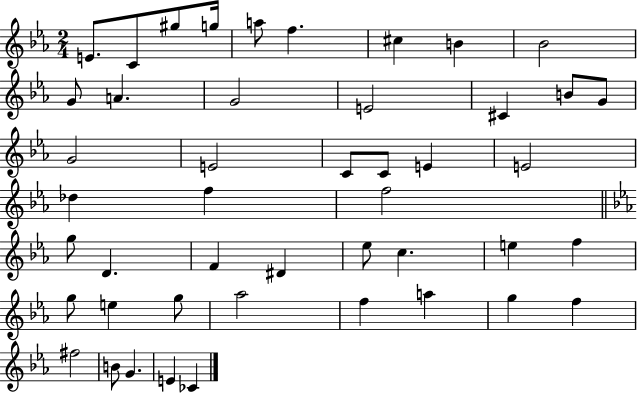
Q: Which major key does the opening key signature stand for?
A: Eb major